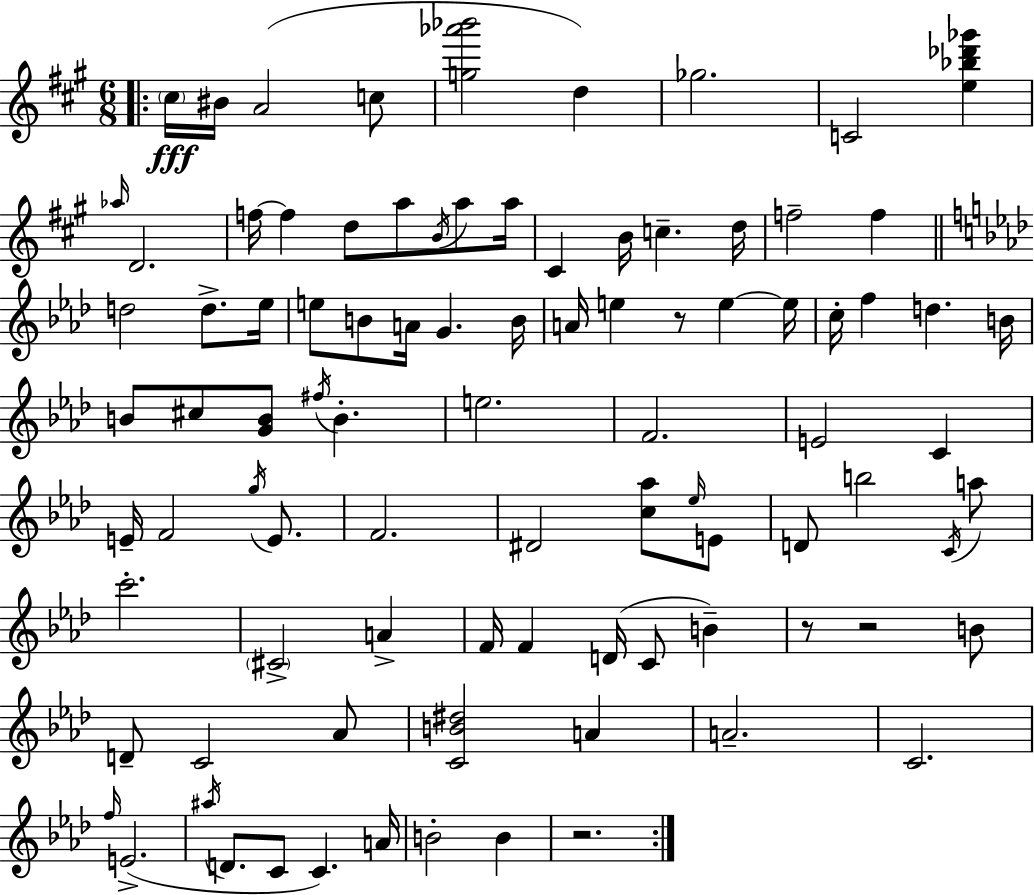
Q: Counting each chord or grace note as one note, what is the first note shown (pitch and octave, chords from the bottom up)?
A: C#5